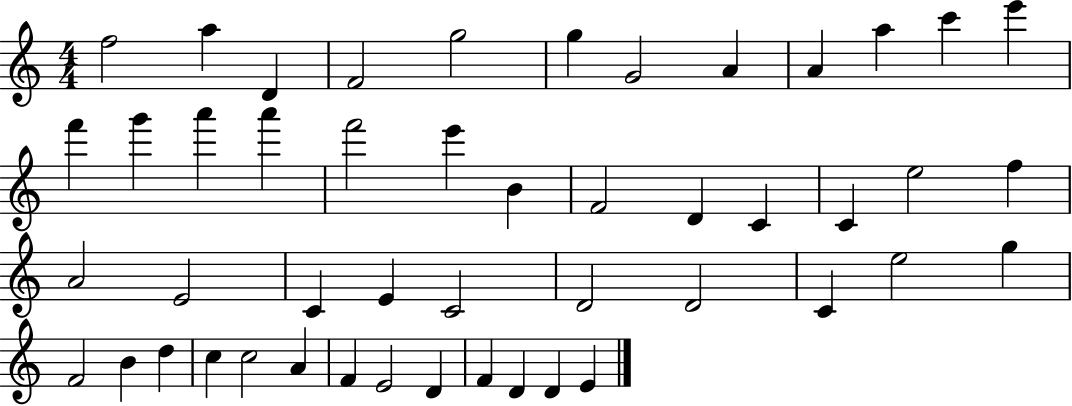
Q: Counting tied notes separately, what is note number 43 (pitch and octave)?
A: E4